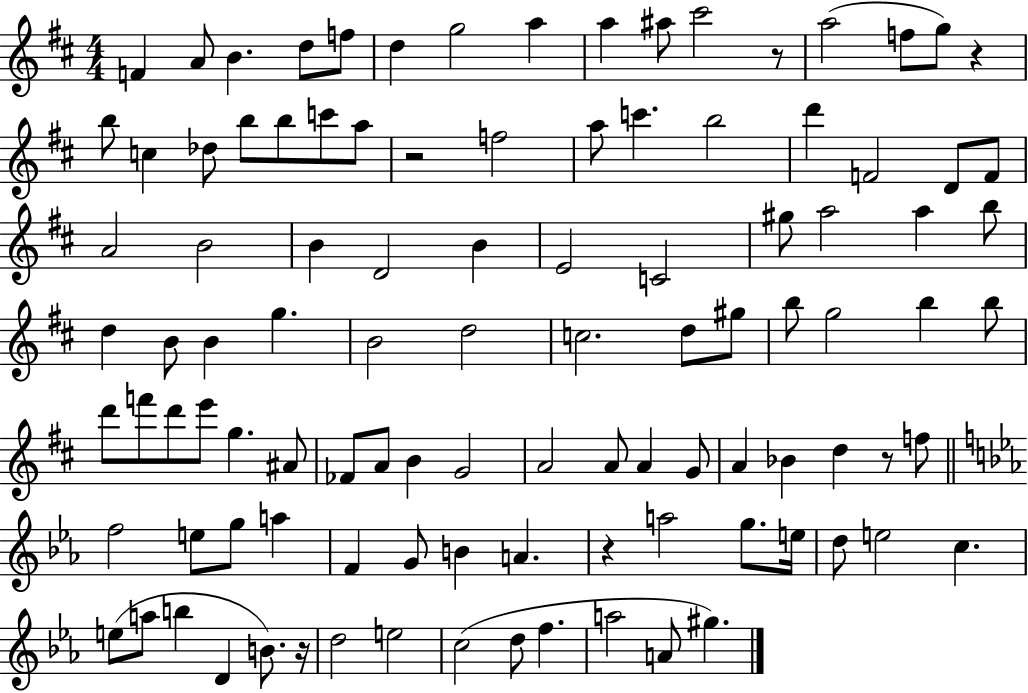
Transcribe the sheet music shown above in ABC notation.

X:1
T:
M:4/4
L:1/8
K:D
=F2 A B3 d =f | d2 g4 a2 | a2 ^a c'4 z | (a4 =f g) z2 |
b =c2 _d b b =c' a | z4 =f4 | a =c'3 b4 | d'2 =F4 D =F |
A4 B4 | B2 D4 B2 | E4 =C4 | ^g a4 a2 b |
d2 B B2 g3 | B4 d4 | =c6 d ^g | b g4 b2 b |
d' =f' d' e' g3 ^A | _F A B2 G4 | A4 A A2 G | A2 _B2 d2 z =f ||
K:Eb
f4 =e g =a2 | F2 G =B2 =A3 | z2 =a4 g3/2 =e/2 | d =e4 c3 |
(=e =a =b2 D2 =B3/2) z/2 | d4 =e4 | (c4 d f3 | =a4 =A ^g3) |]